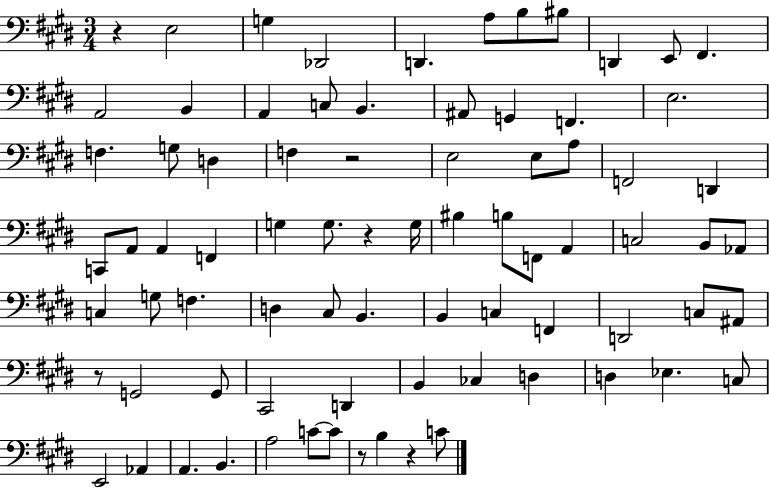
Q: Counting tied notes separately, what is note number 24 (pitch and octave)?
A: E3